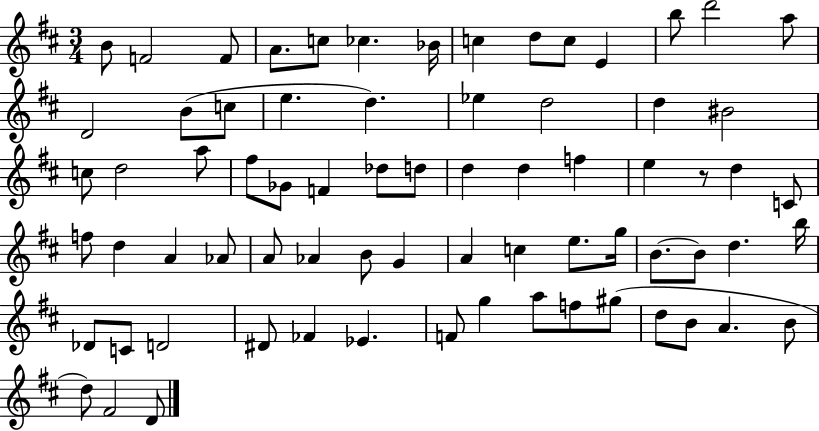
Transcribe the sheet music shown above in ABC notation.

X:1
T:
M:3/4
L:1/8
K:D
B =F4 =F | A3/2 =c _c3 _B/2 | =c2 d =c E2 | b d'4 a |
D4 (B =c | e3 d3) | _e2 d4 | d2 ^B4 |
=c d4 a | f _G =F2 _d =d | d2 d2 =f2 | e2 z d2 =C |
=f d2 A2 _A | A _A2 B G2 | A2 =c2 e3/2 g/2 | B3/2- B d3 b/2 |
_D =C =D4 | ^D _F2 _E3 | =F g2 a =f (^g | d B A3 B |
d) F4 D |]